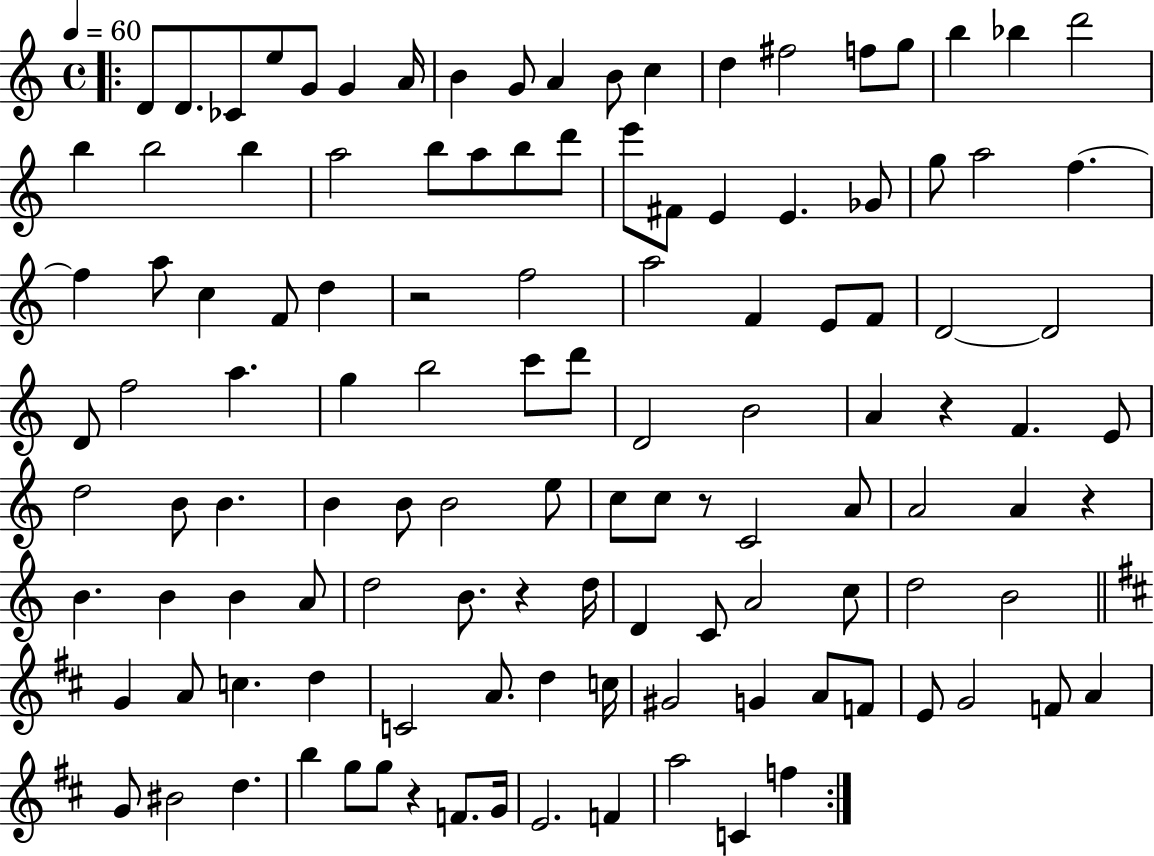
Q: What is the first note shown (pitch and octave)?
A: D4